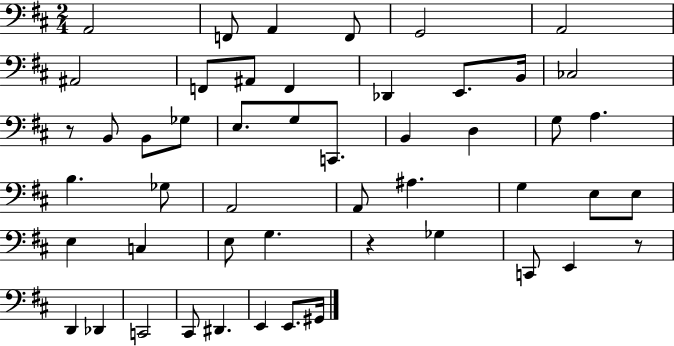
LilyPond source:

{
  \clef bass
  \numericTimeSignature
  \time 2/4
  \key d \major
  a,2 | f,8 a,4 f,8 | g,2 | a,2 | \break ais,2 | f,8 ais,8 f,4 | des,4 e,8. b,16 | ces2 | \break r8 b,8 b,8 ges8 | e8. g8 c,8. | b,4 d4 | g8 a4. | \break b4. ges8 | a,2 | a,8 ais4. | g4 e8 e8 | \break e4 c4 | e8 g4. | r4 ges4 | c,8 e,4 r8 | \break d,4 des,4 | c,2 | cis,8 dis,4. | e,4 e,8. gis,16 | \break \bar "|."
}